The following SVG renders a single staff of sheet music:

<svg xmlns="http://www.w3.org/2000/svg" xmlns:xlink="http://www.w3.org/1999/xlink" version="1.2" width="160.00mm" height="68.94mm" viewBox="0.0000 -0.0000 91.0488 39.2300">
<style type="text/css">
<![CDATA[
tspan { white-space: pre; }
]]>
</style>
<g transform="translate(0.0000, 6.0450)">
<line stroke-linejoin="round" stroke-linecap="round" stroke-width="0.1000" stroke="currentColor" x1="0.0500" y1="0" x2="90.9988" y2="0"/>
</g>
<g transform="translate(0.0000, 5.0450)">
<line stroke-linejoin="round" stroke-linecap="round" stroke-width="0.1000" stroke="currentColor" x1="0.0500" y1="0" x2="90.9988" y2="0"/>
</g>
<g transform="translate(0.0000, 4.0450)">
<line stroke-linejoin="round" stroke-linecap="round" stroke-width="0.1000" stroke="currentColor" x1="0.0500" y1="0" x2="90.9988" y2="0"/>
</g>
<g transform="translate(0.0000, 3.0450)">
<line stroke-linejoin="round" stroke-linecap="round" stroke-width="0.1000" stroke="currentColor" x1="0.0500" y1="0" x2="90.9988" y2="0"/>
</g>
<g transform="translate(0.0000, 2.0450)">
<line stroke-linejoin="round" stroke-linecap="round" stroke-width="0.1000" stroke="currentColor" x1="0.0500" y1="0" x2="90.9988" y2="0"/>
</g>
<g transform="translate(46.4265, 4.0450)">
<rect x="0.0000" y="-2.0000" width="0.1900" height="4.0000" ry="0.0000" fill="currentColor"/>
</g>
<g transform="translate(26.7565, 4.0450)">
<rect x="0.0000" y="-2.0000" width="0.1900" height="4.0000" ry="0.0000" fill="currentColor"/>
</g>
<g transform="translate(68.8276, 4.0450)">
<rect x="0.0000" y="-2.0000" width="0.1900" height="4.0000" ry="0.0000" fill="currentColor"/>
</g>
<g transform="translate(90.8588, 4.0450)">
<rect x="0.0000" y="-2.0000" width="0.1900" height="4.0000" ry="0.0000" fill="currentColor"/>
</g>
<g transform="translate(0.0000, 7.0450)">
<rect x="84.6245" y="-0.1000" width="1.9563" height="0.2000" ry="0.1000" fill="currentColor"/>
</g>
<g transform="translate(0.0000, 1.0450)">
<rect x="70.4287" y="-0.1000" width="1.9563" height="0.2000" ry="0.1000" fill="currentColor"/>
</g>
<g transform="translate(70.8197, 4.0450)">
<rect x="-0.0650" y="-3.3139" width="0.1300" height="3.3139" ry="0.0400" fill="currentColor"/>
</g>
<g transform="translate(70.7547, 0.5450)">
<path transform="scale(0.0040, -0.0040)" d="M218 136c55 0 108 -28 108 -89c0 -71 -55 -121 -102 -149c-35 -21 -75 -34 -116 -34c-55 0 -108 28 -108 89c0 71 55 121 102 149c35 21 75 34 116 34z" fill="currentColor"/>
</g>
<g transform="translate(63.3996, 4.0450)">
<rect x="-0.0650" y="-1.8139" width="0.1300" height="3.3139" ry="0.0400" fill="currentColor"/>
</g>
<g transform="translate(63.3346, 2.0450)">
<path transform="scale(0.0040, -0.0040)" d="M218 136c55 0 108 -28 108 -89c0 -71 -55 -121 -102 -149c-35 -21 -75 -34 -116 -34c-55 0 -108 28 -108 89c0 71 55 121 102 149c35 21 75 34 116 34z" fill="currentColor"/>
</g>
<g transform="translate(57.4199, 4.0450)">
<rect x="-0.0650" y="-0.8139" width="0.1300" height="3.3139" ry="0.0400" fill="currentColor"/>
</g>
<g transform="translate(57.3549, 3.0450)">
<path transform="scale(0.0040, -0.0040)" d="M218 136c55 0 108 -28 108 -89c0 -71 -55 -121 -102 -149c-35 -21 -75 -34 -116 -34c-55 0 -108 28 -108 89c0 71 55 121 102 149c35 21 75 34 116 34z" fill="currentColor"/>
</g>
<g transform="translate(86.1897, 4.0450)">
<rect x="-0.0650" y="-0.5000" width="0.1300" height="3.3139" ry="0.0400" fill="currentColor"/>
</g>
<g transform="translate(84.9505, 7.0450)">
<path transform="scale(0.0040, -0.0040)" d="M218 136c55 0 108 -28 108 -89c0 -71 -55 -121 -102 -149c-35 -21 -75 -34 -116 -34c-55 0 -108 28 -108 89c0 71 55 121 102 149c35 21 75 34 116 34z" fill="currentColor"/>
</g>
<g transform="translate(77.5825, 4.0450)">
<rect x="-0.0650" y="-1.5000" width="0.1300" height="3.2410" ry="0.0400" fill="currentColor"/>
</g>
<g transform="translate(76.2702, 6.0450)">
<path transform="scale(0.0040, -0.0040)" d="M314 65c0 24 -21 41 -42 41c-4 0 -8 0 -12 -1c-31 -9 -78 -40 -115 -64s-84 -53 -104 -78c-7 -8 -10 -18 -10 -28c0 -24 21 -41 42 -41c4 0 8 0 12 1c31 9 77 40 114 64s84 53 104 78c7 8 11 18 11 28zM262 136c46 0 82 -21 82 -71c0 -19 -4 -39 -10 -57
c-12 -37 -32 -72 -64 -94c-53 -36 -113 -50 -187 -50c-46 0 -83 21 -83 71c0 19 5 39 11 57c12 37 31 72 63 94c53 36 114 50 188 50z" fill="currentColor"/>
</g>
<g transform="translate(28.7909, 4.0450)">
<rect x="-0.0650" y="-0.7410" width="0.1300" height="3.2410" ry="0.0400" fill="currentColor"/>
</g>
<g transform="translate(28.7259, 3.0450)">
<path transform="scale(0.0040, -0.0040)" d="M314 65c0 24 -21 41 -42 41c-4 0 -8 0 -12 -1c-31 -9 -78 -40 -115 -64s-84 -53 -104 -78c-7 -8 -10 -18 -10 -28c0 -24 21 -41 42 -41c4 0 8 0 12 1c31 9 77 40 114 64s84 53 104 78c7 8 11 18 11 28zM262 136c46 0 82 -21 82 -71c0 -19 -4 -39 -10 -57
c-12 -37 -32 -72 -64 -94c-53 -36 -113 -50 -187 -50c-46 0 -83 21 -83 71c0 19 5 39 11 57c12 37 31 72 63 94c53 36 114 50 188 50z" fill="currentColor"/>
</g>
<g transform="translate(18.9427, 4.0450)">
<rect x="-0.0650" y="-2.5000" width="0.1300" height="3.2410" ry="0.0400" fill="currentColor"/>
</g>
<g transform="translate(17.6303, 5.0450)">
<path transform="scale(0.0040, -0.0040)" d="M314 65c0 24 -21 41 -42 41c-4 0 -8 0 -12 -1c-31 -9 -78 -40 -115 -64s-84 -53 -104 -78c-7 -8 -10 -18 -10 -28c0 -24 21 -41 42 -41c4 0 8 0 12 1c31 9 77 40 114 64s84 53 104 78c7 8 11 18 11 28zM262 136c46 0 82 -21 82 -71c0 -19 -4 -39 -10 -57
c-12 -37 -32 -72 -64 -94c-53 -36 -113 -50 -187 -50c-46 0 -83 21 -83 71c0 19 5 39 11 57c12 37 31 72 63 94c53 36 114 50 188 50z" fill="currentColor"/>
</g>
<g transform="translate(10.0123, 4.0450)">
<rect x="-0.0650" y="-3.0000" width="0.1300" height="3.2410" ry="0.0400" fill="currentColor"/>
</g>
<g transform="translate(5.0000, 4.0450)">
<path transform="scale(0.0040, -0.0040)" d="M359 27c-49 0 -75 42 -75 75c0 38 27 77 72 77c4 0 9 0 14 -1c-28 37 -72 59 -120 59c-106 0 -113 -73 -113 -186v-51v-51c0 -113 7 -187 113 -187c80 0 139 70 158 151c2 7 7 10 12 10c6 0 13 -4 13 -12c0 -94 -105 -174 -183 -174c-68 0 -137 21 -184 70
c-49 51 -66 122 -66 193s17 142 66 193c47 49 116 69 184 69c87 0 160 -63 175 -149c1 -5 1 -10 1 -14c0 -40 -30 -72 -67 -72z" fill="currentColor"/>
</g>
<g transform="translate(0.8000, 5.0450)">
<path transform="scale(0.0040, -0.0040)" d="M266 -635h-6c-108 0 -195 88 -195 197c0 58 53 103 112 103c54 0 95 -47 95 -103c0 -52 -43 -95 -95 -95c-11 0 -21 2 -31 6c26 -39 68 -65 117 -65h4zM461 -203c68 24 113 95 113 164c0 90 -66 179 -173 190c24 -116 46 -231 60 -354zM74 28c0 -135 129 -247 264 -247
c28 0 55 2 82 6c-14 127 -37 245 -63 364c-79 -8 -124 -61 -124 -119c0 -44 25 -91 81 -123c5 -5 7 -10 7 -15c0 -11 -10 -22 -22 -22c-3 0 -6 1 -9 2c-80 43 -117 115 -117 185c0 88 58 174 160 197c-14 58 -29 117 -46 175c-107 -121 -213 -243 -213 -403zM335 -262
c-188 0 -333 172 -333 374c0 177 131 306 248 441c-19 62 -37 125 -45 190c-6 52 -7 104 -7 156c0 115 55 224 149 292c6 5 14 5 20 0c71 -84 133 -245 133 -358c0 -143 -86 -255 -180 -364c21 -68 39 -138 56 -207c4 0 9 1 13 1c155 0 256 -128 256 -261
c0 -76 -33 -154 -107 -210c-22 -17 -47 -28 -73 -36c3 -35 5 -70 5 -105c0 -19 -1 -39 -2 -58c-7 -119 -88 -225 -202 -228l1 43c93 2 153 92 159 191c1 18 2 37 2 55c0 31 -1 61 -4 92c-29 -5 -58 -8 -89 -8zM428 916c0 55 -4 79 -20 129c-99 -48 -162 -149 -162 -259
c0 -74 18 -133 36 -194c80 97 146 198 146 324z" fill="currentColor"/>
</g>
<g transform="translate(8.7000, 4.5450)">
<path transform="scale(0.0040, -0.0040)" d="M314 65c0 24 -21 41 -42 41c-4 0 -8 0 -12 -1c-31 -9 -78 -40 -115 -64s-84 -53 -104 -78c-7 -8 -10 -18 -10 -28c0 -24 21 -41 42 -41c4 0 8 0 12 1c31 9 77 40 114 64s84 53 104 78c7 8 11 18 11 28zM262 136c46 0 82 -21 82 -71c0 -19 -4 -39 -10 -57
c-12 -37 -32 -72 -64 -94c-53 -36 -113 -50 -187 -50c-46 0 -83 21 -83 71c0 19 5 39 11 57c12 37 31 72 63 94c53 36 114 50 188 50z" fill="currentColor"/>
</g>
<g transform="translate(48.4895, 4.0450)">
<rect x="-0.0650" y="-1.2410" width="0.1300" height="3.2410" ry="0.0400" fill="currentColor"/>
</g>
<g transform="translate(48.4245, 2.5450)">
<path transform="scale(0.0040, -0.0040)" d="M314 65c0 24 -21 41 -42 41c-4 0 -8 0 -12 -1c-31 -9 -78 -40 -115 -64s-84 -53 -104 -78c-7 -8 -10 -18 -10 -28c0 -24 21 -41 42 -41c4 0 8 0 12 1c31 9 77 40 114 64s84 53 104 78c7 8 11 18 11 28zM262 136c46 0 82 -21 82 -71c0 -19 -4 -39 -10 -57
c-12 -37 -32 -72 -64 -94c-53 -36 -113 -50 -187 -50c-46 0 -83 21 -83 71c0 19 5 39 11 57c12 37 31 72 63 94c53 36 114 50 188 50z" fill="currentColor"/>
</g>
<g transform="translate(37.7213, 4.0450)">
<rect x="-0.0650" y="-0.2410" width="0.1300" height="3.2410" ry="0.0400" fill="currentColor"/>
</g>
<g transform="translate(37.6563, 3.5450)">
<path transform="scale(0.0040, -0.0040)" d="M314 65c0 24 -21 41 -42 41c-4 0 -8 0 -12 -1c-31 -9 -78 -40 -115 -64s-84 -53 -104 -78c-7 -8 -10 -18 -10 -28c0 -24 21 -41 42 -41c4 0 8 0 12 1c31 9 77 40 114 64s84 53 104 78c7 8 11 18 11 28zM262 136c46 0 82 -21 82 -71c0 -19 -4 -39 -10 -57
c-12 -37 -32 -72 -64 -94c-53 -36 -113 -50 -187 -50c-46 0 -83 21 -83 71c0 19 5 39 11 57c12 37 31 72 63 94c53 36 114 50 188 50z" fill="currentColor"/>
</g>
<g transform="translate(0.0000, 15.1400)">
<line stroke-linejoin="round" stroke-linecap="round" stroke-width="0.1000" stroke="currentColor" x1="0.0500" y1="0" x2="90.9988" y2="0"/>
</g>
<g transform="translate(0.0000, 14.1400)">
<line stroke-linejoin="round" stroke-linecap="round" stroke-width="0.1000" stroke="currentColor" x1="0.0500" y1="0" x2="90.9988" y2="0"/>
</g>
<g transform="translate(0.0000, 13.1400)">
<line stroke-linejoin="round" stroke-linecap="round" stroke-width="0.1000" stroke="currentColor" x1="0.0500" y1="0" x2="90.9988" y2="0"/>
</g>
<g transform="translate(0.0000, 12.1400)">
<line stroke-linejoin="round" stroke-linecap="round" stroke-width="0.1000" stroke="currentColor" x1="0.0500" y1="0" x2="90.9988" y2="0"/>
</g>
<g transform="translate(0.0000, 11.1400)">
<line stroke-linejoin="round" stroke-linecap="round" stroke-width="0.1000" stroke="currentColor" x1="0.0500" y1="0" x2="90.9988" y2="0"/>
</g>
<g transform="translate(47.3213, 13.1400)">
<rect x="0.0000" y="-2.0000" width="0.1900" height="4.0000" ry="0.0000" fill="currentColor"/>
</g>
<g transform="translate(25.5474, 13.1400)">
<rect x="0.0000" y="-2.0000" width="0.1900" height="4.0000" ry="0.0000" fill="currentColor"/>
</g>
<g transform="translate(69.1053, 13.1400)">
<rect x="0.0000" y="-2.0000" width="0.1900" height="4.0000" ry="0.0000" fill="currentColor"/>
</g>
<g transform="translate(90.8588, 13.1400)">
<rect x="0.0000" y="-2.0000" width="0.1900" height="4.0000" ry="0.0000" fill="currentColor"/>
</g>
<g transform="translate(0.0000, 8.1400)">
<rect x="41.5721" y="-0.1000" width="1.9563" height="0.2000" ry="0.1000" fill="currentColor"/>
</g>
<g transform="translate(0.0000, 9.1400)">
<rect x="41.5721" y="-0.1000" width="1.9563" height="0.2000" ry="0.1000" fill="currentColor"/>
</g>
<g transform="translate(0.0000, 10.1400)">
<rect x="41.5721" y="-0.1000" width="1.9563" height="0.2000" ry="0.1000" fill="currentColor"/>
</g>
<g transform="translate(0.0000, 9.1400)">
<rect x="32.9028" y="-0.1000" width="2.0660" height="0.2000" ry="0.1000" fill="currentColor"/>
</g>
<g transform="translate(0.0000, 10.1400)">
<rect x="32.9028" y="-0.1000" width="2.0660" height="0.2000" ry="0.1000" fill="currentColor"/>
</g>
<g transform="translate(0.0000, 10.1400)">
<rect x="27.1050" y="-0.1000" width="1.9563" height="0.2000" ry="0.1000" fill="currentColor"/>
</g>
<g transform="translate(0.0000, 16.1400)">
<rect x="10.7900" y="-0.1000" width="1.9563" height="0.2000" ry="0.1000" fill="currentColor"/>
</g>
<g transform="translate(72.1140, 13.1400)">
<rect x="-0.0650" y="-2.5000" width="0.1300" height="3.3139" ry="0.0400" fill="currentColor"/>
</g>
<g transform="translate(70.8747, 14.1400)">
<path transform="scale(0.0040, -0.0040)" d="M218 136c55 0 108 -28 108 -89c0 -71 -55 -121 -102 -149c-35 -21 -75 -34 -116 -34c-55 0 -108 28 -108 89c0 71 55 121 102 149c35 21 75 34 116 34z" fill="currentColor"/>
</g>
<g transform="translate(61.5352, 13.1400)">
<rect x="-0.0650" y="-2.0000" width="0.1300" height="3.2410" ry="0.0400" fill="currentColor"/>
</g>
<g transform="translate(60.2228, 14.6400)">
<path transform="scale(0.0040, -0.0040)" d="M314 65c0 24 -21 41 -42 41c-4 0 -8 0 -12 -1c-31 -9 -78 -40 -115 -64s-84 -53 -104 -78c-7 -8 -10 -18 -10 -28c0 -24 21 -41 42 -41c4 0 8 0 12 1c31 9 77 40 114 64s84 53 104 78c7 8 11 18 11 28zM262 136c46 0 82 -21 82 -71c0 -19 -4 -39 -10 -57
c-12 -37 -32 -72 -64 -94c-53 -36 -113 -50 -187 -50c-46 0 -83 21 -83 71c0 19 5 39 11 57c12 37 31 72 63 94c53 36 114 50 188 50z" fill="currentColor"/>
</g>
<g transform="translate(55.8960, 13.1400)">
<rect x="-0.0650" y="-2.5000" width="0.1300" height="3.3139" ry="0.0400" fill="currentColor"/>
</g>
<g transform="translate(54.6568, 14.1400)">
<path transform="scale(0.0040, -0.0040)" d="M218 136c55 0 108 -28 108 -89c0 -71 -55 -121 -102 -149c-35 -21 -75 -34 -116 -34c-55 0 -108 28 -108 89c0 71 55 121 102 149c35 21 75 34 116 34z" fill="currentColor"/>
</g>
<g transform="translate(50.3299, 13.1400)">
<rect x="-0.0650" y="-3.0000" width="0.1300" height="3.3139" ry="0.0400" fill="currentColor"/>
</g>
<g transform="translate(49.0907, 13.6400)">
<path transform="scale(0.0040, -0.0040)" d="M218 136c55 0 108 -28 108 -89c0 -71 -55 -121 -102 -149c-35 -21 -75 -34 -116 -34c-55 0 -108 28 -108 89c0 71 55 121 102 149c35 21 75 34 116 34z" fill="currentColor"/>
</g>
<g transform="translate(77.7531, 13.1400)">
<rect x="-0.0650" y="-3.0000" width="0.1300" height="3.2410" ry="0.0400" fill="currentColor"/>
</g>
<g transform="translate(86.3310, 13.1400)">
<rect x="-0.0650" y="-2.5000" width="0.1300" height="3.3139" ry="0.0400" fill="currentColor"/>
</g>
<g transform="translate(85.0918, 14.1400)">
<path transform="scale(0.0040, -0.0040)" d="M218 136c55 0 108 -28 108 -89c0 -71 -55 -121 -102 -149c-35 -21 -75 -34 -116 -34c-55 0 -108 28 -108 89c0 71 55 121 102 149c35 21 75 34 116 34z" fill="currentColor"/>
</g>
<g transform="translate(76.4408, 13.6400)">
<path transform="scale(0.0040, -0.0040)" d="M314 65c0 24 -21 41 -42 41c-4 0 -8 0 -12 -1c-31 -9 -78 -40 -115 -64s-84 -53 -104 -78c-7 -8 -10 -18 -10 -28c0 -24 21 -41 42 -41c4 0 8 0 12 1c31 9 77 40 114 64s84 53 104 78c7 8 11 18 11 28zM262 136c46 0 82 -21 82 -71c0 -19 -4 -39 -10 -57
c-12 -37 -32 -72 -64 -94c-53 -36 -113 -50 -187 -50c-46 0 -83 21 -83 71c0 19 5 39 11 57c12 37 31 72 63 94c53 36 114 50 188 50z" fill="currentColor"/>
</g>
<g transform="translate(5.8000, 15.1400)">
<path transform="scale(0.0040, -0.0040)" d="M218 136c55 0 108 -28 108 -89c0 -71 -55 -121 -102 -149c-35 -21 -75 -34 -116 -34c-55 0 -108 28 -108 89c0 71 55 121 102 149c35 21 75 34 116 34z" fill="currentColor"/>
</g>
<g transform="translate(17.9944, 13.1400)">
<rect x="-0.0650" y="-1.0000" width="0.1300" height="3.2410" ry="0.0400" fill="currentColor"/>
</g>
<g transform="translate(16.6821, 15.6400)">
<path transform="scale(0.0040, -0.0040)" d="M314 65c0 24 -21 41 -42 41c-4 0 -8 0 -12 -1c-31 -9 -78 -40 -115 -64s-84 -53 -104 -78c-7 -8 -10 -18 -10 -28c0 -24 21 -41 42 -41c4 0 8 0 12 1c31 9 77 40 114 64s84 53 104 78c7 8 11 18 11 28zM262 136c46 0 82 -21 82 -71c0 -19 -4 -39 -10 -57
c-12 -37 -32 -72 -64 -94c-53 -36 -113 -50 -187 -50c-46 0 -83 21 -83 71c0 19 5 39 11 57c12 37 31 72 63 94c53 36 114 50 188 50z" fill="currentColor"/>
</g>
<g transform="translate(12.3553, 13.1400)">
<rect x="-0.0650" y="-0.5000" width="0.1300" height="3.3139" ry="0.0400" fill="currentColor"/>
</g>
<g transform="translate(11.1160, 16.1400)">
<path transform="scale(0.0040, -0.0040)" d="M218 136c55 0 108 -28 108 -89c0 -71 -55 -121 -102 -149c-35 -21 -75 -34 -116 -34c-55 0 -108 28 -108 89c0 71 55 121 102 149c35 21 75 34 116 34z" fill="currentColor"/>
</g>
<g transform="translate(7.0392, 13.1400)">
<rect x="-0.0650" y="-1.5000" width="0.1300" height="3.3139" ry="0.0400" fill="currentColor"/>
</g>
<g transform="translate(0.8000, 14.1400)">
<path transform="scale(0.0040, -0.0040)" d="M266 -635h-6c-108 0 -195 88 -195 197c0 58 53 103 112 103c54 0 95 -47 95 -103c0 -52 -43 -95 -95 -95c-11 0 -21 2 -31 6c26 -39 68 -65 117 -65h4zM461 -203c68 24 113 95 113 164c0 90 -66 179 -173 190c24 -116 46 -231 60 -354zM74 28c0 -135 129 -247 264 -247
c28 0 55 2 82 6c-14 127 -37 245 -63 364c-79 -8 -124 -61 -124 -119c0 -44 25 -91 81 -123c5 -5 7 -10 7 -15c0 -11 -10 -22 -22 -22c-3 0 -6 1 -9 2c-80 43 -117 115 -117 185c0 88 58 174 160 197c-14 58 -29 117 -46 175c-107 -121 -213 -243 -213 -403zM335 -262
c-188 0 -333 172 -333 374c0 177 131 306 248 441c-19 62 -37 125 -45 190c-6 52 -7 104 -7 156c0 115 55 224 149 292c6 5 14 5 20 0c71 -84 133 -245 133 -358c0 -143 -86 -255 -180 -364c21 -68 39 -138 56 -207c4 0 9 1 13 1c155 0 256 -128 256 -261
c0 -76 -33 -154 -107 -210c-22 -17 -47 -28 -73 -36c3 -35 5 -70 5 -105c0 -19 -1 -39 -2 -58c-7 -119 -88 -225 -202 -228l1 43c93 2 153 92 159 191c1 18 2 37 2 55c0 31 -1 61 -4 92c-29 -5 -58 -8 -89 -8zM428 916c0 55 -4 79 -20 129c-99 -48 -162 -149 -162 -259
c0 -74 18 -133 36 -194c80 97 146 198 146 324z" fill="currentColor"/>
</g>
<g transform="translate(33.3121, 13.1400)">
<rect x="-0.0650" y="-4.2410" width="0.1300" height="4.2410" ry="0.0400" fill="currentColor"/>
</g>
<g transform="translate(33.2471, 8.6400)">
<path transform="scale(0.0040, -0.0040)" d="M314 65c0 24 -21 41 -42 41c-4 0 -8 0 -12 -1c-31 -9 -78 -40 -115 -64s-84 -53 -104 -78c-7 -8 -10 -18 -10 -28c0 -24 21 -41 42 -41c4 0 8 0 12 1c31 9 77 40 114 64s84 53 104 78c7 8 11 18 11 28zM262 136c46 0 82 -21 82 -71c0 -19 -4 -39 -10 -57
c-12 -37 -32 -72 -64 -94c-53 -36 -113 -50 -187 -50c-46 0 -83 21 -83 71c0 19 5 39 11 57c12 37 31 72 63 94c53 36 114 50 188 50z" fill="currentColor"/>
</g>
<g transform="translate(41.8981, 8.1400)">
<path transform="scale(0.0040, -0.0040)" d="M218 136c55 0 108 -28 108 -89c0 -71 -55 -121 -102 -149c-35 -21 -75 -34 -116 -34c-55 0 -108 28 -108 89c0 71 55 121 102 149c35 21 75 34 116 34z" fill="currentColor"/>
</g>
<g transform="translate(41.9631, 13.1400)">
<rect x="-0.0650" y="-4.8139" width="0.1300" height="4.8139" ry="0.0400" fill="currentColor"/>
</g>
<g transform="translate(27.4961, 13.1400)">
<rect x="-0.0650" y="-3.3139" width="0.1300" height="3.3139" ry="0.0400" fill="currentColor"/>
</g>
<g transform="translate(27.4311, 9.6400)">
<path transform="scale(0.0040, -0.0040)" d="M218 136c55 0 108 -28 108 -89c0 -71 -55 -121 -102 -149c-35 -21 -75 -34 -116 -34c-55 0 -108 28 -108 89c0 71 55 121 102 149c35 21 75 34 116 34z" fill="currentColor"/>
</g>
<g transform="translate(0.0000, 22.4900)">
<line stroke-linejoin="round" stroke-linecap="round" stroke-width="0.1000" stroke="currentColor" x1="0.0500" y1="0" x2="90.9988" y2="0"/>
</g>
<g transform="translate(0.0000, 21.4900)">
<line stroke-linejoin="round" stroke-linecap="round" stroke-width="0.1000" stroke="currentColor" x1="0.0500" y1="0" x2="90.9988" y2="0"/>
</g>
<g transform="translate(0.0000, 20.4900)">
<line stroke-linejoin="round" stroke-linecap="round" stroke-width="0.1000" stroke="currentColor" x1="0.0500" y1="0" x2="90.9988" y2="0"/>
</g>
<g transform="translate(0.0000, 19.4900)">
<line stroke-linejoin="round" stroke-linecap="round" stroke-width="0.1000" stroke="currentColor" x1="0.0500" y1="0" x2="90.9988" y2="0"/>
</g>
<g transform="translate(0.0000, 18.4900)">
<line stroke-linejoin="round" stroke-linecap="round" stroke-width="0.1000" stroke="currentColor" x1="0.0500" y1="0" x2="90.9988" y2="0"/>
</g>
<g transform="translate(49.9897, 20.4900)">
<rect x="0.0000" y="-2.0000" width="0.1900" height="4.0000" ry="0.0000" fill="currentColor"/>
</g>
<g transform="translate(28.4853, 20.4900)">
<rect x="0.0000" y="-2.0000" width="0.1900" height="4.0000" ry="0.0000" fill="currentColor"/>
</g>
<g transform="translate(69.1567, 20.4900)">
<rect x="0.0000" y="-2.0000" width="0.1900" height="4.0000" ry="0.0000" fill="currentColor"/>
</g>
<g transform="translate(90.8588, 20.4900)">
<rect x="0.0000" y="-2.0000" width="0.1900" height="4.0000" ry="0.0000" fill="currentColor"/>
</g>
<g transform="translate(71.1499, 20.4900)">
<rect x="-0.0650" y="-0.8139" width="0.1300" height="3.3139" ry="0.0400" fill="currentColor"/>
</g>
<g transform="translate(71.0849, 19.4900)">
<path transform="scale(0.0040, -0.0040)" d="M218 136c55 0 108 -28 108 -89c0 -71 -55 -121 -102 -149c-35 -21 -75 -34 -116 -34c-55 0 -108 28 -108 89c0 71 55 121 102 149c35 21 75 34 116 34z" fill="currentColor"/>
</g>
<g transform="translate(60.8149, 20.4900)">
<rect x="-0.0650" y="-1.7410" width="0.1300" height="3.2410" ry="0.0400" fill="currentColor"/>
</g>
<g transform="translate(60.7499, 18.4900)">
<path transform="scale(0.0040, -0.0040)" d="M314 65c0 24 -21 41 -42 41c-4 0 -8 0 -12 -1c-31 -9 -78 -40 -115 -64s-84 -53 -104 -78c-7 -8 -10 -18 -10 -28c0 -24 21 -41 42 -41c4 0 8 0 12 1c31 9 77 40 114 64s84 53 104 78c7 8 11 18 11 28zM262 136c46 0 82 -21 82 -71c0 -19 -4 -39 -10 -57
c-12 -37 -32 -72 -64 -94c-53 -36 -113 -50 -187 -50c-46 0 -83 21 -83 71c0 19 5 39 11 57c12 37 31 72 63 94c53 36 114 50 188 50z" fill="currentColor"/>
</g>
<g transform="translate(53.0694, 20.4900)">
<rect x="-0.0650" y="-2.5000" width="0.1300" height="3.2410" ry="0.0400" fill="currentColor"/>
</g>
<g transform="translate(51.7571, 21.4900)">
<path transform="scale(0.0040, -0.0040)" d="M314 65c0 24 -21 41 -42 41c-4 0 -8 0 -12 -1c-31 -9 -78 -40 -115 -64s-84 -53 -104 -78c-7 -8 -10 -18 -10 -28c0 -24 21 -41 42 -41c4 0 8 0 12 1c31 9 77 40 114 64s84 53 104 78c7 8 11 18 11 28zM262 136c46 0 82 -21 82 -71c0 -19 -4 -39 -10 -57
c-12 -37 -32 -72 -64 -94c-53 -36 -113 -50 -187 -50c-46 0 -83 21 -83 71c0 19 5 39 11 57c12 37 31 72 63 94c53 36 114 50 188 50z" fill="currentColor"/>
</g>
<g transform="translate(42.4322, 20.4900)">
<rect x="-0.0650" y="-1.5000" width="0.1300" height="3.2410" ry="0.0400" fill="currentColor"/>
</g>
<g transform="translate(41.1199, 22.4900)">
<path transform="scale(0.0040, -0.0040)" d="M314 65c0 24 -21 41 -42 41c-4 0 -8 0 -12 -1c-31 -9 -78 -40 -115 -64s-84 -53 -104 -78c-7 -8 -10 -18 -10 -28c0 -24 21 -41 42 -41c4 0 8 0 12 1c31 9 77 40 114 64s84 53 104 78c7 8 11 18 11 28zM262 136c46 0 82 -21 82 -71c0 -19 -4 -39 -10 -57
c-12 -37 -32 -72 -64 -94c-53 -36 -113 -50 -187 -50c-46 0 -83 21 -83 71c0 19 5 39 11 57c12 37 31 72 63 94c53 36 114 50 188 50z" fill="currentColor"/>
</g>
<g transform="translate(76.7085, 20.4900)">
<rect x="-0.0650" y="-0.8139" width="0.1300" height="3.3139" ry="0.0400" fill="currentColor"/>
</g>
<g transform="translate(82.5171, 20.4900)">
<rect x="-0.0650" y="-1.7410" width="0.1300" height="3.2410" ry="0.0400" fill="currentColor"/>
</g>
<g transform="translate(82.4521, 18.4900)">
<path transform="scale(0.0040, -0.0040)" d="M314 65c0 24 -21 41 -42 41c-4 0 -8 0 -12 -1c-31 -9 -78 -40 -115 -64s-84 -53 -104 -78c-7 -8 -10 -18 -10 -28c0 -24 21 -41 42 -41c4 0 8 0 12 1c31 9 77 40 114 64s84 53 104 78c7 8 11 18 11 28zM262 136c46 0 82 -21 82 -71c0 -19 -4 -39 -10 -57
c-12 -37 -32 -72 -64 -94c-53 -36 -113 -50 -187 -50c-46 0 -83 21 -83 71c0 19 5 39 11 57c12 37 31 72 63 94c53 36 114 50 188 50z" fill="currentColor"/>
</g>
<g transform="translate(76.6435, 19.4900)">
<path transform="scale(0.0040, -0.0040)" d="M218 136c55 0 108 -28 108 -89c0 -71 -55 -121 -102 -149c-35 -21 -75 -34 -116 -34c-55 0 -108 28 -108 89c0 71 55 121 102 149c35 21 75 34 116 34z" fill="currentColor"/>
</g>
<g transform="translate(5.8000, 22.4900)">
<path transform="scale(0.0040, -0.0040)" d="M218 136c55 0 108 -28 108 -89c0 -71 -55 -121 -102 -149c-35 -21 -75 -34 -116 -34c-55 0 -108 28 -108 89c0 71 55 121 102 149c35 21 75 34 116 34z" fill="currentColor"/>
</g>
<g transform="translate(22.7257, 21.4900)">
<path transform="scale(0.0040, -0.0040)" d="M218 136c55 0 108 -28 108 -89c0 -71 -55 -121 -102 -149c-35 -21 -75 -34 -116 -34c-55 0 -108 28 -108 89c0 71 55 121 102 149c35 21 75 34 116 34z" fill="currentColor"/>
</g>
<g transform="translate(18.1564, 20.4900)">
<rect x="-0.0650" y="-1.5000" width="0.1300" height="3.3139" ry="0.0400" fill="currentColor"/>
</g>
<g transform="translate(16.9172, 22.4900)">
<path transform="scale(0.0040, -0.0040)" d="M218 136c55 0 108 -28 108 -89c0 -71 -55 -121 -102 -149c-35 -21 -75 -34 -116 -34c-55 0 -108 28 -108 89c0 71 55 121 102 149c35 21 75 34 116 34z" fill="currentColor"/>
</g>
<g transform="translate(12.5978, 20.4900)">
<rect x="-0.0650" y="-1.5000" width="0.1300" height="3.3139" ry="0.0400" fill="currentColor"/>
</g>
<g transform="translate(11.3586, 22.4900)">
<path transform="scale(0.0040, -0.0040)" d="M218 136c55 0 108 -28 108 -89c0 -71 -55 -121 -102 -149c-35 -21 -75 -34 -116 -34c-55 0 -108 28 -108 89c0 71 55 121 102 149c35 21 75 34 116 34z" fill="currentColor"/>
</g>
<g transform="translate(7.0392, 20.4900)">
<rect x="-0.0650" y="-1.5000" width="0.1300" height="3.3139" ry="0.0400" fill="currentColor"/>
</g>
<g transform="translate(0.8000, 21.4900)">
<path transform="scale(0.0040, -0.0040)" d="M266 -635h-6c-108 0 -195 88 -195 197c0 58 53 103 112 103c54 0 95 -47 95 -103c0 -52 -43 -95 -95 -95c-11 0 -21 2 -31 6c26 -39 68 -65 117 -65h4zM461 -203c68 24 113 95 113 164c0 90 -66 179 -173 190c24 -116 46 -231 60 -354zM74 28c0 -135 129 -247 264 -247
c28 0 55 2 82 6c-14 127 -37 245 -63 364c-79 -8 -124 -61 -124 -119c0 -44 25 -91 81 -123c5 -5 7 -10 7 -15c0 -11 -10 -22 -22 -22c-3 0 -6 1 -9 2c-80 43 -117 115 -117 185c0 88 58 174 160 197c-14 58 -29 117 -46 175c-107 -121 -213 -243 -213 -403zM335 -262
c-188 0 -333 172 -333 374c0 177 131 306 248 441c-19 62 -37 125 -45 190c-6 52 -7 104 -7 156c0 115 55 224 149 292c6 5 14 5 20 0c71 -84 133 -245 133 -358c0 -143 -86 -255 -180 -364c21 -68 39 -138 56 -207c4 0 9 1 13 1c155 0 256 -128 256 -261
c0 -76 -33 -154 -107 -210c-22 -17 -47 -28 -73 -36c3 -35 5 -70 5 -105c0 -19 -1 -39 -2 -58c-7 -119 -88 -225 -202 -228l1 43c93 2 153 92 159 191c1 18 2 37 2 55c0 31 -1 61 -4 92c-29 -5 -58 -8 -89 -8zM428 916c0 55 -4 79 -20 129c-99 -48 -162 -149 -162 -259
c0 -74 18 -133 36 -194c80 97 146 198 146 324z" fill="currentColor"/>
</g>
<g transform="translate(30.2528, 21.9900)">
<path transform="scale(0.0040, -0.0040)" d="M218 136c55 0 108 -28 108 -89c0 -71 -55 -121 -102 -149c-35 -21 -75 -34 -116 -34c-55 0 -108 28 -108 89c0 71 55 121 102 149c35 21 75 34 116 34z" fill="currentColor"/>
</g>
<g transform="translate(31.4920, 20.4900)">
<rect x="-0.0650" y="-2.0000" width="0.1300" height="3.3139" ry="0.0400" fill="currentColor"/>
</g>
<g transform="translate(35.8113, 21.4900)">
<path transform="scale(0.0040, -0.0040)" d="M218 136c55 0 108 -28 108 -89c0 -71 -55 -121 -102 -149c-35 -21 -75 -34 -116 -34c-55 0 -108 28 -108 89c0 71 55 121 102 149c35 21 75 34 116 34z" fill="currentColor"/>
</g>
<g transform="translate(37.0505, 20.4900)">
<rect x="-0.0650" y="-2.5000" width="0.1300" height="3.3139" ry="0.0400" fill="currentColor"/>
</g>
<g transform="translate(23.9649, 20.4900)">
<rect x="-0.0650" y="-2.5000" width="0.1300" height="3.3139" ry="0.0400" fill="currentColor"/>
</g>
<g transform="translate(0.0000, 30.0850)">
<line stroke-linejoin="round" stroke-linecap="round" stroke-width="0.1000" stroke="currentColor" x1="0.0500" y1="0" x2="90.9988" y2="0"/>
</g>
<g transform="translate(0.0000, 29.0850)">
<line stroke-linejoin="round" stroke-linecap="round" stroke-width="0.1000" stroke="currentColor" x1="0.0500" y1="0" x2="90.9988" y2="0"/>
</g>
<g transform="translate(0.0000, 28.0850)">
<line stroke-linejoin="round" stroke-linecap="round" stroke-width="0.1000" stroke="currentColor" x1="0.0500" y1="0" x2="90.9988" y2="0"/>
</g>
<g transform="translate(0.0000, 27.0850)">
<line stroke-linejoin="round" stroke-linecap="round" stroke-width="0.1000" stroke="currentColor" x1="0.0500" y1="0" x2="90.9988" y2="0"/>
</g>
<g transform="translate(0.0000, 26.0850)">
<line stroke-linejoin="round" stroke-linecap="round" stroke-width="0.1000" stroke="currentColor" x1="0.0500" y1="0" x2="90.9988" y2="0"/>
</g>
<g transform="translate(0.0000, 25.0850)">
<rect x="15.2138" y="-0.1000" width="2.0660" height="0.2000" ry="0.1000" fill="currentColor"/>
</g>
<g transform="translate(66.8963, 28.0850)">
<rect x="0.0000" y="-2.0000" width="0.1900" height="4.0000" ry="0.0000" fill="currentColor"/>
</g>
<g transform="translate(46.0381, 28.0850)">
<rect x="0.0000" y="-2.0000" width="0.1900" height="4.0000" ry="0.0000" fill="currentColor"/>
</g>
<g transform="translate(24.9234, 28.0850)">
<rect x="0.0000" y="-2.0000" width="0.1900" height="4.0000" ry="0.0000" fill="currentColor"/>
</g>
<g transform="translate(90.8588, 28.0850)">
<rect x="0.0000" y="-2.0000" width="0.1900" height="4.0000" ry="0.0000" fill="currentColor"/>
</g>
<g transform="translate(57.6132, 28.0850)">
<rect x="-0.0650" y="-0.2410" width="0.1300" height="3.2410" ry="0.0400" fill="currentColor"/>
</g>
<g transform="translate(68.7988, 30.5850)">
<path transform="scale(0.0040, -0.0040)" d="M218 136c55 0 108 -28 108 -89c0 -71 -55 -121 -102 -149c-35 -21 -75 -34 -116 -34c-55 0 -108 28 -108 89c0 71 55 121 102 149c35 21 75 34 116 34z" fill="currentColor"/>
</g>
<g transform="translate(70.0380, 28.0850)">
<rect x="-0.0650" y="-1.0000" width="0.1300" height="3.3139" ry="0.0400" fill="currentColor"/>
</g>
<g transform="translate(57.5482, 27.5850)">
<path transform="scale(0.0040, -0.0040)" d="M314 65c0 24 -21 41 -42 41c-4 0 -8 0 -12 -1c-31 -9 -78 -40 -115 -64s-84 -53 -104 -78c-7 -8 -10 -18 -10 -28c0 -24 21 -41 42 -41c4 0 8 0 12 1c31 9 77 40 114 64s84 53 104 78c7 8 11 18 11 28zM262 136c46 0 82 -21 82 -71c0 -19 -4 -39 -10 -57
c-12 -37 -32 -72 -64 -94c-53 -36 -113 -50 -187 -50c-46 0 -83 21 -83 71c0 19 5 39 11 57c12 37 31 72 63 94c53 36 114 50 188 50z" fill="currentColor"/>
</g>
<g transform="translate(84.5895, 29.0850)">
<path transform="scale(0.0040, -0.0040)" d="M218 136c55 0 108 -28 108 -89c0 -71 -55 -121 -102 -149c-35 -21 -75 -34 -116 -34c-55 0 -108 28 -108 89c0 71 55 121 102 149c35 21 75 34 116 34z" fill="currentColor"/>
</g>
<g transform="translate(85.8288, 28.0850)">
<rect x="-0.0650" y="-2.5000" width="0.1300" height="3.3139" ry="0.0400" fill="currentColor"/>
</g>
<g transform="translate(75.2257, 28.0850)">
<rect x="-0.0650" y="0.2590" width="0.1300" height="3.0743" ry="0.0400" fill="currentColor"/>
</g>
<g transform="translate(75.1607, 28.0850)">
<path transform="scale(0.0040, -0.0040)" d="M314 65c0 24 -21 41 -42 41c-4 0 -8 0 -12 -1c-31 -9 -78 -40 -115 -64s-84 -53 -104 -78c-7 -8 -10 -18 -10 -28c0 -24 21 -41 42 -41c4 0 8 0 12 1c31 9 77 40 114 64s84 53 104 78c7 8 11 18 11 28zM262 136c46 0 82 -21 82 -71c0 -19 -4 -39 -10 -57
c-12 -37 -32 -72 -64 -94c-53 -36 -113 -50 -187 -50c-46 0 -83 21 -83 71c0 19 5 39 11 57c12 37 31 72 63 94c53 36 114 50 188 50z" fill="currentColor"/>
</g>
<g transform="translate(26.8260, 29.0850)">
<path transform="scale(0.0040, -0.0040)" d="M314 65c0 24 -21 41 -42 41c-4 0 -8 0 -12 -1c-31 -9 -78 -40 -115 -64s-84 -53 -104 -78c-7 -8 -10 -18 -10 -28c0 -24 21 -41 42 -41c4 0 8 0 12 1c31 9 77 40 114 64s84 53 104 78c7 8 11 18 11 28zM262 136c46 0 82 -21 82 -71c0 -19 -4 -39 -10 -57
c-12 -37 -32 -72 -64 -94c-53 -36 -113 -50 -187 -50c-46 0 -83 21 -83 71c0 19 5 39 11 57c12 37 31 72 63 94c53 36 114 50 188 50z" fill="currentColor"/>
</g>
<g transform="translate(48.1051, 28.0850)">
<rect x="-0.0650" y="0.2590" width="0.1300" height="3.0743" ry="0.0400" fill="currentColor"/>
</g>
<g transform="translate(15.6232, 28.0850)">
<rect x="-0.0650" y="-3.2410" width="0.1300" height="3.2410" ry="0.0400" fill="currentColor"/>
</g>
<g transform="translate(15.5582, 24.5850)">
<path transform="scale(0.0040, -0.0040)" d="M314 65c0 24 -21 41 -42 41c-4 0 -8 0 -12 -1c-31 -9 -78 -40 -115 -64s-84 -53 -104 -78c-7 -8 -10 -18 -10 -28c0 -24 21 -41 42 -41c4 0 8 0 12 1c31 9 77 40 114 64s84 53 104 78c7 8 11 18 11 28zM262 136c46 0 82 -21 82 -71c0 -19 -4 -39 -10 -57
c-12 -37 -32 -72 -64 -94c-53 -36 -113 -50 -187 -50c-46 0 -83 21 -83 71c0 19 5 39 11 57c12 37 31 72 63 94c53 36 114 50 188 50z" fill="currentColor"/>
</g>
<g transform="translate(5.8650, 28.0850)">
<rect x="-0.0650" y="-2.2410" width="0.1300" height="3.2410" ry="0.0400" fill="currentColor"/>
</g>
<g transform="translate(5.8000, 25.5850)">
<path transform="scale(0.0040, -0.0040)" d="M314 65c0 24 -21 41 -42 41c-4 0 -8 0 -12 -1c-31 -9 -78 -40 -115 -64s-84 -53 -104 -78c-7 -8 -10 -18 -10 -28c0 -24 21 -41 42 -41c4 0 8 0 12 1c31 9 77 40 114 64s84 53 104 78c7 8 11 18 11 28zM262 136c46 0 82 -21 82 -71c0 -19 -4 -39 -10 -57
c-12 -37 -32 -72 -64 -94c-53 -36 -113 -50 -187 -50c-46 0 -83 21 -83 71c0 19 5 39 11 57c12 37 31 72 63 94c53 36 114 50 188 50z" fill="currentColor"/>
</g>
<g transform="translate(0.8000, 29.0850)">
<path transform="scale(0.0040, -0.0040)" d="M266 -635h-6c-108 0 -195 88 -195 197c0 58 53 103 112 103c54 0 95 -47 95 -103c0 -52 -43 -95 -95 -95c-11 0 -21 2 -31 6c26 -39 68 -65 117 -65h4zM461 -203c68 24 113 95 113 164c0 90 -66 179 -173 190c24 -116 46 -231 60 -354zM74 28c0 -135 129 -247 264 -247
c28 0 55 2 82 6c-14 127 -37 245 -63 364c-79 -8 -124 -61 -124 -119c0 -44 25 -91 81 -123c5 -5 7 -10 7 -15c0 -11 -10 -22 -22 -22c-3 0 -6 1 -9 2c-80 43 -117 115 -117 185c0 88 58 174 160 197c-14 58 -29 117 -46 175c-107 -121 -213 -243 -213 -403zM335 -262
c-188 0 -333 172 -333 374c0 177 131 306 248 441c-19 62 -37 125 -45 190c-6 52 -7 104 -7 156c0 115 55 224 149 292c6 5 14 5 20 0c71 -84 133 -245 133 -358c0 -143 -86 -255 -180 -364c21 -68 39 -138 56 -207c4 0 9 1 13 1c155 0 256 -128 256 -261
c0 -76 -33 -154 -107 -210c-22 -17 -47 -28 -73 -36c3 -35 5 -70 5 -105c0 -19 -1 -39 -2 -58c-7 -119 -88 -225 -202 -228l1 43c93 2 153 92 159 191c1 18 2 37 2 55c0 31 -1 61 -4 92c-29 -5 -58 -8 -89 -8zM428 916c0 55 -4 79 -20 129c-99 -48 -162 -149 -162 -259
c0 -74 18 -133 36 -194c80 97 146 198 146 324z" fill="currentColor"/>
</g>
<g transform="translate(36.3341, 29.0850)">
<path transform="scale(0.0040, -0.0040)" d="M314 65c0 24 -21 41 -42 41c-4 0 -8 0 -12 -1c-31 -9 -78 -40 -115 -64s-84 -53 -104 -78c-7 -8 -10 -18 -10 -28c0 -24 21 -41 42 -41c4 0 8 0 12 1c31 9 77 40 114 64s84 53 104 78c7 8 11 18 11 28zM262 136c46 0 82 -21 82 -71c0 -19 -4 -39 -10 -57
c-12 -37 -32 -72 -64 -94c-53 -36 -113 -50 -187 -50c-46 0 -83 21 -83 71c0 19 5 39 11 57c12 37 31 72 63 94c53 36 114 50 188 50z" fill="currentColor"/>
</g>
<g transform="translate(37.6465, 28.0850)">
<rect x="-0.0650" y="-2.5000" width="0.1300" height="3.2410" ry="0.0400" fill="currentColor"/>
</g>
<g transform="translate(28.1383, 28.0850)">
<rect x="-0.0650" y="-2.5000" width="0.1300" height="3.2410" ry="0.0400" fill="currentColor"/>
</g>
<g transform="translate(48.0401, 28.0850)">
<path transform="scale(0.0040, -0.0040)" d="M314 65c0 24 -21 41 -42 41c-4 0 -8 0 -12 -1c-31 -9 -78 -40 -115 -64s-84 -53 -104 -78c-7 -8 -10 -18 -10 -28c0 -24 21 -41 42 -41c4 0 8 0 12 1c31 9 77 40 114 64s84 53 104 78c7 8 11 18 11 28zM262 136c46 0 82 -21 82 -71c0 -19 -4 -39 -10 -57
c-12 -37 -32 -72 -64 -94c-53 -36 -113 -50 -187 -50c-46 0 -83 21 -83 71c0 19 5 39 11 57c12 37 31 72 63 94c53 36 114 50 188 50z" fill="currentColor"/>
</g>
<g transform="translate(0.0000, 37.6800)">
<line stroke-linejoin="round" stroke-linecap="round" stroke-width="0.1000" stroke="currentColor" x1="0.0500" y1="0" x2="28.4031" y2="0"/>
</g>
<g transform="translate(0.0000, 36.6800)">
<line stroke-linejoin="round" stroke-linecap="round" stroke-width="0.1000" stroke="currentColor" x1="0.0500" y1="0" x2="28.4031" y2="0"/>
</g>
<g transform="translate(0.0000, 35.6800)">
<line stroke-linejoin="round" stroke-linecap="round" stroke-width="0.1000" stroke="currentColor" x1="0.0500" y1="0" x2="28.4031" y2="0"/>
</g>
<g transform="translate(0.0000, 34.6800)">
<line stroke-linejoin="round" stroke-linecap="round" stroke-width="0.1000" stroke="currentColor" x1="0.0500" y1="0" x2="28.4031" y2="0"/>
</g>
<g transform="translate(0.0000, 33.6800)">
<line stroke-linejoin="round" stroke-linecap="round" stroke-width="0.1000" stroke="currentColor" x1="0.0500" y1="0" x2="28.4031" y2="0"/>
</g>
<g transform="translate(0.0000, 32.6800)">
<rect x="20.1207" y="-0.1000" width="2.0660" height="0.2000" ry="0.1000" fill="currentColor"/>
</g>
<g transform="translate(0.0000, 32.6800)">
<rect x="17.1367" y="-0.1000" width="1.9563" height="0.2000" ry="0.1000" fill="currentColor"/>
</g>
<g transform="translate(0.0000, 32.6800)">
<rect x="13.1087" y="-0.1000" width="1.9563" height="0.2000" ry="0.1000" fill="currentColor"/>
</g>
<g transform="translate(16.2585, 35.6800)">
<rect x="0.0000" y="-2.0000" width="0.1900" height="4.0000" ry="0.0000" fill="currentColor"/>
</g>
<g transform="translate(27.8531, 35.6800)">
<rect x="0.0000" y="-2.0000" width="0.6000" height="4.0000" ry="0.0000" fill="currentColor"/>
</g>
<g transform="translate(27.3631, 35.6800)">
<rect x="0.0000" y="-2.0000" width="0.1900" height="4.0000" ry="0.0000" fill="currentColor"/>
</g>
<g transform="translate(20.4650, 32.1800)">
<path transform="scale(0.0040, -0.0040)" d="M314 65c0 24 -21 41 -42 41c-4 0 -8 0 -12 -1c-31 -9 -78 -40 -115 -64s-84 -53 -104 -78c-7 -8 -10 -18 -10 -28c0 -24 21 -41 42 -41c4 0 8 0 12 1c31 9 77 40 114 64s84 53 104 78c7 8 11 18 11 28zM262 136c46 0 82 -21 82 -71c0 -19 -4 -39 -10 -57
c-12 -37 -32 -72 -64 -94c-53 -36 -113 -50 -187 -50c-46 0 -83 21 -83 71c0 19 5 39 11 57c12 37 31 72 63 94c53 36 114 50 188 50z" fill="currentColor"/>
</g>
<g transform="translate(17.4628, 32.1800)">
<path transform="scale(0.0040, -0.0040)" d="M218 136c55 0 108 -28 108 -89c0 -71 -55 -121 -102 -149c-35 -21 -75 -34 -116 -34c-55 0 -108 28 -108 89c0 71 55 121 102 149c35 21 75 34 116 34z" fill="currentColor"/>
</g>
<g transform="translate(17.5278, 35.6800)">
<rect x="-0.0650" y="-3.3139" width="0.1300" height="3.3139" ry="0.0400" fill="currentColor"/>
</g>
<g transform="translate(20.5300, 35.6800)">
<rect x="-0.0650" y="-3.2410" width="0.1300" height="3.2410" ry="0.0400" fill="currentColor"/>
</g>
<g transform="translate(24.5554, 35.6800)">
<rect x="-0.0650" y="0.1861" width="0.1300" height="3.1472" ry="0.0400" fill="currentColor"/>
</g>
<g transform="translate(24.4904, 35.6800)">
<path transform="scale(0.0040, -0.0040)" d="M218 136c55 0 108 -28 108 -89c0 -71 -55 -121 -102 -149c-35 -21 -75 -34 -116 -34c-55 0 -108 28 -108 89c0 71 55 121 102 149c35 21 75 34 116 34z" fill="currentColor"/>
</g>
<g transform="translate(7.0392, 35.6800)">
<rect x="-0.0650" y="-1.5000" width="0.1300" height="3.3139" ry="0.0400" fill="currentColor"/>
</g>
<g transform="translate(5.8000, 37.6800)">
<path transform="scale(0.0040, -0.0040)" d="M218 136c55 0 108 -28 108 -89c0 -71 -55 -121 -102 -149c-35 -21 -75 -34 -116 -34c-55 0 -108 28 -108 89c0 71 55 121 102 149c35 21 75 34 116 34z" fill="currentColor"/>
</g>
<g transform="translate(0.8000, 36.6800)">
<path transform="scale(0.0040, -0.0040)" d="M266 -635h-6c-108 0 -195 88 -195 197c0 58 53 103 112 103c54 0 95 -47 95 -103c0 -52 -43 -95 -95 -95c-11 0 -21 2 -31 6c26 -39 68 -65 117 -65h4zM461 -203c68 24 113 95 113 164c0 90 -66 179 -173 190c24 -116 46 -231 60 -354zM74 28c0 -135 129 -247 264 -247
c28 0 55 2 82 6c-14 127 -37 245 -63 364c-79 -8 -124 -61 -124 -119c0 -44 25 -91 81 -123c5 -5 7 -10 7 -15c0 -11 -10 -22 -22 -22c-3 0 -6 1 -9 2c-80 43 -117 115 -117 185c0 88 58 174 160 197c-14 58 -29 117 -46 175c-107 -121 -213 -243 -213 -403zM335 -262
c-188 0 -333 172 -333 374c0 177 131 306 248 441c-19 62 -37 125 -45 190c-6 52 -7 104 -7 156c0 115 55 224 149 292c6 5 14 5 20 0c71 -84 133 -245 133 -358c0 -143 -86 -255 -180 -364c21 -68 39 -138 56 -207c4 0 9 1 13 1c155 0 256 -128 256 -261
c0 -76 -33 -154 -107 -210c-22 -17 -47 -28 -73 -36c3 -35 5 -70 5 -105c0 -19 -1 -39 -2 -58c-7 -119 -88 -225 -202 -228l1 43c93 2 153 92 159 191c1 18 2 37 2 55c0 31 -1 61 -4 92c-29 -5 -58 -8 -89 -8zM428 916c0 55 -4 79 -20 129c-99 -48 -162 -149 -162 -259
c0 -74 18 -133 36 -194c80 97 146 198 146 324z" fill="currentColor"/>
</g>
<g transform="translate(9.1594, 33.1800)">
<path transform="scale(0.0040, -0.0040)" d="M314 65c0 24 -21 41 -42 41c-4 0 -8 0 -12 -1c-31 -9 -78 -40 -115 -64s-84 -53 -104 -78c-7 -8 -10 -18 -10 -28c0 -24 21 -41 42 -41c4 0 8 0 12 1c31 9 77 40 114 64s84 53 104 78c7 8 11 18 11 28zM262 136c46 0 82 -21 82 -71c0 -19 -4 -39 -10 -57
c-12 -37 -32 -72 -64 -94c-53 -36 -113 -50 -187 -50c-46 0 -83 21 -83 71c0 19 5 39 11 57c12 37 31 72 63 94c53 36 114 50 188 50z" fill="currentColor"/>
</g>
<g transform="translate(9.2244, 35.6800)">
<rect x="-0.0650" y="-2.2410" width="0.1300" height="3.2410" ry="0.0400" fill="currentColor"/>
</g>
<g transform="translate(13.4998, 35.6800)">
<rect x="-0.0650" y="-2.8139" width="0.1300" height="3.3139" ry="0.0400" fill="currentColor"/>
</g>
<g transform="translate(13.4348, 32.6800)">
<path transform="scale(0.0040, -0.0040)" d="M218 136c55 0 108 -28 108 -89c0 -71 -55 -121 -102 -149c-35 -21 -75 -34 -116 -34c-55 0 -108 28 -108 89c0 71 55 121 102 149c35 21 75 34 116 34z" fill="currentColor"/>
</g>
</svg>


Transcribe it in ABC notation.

X:1
T:
M:C
L:1/8
K:C
A4 G4 | d4 c4 | e4 d2 f2 | b2 E4 C2 |
E2 C2 D4 | b2 d'4 e'2 | A2 G2 F4 | G2 A4 G2 |
E2 E2 E2 G2 | F2 G2 E4 | G4 f4 | d2 d2 f4 |
g4 b4 | G4 G4 | B4 c4 | D2 B4 G2 |
E2 g4 a2 | b2 b4 B2 |]